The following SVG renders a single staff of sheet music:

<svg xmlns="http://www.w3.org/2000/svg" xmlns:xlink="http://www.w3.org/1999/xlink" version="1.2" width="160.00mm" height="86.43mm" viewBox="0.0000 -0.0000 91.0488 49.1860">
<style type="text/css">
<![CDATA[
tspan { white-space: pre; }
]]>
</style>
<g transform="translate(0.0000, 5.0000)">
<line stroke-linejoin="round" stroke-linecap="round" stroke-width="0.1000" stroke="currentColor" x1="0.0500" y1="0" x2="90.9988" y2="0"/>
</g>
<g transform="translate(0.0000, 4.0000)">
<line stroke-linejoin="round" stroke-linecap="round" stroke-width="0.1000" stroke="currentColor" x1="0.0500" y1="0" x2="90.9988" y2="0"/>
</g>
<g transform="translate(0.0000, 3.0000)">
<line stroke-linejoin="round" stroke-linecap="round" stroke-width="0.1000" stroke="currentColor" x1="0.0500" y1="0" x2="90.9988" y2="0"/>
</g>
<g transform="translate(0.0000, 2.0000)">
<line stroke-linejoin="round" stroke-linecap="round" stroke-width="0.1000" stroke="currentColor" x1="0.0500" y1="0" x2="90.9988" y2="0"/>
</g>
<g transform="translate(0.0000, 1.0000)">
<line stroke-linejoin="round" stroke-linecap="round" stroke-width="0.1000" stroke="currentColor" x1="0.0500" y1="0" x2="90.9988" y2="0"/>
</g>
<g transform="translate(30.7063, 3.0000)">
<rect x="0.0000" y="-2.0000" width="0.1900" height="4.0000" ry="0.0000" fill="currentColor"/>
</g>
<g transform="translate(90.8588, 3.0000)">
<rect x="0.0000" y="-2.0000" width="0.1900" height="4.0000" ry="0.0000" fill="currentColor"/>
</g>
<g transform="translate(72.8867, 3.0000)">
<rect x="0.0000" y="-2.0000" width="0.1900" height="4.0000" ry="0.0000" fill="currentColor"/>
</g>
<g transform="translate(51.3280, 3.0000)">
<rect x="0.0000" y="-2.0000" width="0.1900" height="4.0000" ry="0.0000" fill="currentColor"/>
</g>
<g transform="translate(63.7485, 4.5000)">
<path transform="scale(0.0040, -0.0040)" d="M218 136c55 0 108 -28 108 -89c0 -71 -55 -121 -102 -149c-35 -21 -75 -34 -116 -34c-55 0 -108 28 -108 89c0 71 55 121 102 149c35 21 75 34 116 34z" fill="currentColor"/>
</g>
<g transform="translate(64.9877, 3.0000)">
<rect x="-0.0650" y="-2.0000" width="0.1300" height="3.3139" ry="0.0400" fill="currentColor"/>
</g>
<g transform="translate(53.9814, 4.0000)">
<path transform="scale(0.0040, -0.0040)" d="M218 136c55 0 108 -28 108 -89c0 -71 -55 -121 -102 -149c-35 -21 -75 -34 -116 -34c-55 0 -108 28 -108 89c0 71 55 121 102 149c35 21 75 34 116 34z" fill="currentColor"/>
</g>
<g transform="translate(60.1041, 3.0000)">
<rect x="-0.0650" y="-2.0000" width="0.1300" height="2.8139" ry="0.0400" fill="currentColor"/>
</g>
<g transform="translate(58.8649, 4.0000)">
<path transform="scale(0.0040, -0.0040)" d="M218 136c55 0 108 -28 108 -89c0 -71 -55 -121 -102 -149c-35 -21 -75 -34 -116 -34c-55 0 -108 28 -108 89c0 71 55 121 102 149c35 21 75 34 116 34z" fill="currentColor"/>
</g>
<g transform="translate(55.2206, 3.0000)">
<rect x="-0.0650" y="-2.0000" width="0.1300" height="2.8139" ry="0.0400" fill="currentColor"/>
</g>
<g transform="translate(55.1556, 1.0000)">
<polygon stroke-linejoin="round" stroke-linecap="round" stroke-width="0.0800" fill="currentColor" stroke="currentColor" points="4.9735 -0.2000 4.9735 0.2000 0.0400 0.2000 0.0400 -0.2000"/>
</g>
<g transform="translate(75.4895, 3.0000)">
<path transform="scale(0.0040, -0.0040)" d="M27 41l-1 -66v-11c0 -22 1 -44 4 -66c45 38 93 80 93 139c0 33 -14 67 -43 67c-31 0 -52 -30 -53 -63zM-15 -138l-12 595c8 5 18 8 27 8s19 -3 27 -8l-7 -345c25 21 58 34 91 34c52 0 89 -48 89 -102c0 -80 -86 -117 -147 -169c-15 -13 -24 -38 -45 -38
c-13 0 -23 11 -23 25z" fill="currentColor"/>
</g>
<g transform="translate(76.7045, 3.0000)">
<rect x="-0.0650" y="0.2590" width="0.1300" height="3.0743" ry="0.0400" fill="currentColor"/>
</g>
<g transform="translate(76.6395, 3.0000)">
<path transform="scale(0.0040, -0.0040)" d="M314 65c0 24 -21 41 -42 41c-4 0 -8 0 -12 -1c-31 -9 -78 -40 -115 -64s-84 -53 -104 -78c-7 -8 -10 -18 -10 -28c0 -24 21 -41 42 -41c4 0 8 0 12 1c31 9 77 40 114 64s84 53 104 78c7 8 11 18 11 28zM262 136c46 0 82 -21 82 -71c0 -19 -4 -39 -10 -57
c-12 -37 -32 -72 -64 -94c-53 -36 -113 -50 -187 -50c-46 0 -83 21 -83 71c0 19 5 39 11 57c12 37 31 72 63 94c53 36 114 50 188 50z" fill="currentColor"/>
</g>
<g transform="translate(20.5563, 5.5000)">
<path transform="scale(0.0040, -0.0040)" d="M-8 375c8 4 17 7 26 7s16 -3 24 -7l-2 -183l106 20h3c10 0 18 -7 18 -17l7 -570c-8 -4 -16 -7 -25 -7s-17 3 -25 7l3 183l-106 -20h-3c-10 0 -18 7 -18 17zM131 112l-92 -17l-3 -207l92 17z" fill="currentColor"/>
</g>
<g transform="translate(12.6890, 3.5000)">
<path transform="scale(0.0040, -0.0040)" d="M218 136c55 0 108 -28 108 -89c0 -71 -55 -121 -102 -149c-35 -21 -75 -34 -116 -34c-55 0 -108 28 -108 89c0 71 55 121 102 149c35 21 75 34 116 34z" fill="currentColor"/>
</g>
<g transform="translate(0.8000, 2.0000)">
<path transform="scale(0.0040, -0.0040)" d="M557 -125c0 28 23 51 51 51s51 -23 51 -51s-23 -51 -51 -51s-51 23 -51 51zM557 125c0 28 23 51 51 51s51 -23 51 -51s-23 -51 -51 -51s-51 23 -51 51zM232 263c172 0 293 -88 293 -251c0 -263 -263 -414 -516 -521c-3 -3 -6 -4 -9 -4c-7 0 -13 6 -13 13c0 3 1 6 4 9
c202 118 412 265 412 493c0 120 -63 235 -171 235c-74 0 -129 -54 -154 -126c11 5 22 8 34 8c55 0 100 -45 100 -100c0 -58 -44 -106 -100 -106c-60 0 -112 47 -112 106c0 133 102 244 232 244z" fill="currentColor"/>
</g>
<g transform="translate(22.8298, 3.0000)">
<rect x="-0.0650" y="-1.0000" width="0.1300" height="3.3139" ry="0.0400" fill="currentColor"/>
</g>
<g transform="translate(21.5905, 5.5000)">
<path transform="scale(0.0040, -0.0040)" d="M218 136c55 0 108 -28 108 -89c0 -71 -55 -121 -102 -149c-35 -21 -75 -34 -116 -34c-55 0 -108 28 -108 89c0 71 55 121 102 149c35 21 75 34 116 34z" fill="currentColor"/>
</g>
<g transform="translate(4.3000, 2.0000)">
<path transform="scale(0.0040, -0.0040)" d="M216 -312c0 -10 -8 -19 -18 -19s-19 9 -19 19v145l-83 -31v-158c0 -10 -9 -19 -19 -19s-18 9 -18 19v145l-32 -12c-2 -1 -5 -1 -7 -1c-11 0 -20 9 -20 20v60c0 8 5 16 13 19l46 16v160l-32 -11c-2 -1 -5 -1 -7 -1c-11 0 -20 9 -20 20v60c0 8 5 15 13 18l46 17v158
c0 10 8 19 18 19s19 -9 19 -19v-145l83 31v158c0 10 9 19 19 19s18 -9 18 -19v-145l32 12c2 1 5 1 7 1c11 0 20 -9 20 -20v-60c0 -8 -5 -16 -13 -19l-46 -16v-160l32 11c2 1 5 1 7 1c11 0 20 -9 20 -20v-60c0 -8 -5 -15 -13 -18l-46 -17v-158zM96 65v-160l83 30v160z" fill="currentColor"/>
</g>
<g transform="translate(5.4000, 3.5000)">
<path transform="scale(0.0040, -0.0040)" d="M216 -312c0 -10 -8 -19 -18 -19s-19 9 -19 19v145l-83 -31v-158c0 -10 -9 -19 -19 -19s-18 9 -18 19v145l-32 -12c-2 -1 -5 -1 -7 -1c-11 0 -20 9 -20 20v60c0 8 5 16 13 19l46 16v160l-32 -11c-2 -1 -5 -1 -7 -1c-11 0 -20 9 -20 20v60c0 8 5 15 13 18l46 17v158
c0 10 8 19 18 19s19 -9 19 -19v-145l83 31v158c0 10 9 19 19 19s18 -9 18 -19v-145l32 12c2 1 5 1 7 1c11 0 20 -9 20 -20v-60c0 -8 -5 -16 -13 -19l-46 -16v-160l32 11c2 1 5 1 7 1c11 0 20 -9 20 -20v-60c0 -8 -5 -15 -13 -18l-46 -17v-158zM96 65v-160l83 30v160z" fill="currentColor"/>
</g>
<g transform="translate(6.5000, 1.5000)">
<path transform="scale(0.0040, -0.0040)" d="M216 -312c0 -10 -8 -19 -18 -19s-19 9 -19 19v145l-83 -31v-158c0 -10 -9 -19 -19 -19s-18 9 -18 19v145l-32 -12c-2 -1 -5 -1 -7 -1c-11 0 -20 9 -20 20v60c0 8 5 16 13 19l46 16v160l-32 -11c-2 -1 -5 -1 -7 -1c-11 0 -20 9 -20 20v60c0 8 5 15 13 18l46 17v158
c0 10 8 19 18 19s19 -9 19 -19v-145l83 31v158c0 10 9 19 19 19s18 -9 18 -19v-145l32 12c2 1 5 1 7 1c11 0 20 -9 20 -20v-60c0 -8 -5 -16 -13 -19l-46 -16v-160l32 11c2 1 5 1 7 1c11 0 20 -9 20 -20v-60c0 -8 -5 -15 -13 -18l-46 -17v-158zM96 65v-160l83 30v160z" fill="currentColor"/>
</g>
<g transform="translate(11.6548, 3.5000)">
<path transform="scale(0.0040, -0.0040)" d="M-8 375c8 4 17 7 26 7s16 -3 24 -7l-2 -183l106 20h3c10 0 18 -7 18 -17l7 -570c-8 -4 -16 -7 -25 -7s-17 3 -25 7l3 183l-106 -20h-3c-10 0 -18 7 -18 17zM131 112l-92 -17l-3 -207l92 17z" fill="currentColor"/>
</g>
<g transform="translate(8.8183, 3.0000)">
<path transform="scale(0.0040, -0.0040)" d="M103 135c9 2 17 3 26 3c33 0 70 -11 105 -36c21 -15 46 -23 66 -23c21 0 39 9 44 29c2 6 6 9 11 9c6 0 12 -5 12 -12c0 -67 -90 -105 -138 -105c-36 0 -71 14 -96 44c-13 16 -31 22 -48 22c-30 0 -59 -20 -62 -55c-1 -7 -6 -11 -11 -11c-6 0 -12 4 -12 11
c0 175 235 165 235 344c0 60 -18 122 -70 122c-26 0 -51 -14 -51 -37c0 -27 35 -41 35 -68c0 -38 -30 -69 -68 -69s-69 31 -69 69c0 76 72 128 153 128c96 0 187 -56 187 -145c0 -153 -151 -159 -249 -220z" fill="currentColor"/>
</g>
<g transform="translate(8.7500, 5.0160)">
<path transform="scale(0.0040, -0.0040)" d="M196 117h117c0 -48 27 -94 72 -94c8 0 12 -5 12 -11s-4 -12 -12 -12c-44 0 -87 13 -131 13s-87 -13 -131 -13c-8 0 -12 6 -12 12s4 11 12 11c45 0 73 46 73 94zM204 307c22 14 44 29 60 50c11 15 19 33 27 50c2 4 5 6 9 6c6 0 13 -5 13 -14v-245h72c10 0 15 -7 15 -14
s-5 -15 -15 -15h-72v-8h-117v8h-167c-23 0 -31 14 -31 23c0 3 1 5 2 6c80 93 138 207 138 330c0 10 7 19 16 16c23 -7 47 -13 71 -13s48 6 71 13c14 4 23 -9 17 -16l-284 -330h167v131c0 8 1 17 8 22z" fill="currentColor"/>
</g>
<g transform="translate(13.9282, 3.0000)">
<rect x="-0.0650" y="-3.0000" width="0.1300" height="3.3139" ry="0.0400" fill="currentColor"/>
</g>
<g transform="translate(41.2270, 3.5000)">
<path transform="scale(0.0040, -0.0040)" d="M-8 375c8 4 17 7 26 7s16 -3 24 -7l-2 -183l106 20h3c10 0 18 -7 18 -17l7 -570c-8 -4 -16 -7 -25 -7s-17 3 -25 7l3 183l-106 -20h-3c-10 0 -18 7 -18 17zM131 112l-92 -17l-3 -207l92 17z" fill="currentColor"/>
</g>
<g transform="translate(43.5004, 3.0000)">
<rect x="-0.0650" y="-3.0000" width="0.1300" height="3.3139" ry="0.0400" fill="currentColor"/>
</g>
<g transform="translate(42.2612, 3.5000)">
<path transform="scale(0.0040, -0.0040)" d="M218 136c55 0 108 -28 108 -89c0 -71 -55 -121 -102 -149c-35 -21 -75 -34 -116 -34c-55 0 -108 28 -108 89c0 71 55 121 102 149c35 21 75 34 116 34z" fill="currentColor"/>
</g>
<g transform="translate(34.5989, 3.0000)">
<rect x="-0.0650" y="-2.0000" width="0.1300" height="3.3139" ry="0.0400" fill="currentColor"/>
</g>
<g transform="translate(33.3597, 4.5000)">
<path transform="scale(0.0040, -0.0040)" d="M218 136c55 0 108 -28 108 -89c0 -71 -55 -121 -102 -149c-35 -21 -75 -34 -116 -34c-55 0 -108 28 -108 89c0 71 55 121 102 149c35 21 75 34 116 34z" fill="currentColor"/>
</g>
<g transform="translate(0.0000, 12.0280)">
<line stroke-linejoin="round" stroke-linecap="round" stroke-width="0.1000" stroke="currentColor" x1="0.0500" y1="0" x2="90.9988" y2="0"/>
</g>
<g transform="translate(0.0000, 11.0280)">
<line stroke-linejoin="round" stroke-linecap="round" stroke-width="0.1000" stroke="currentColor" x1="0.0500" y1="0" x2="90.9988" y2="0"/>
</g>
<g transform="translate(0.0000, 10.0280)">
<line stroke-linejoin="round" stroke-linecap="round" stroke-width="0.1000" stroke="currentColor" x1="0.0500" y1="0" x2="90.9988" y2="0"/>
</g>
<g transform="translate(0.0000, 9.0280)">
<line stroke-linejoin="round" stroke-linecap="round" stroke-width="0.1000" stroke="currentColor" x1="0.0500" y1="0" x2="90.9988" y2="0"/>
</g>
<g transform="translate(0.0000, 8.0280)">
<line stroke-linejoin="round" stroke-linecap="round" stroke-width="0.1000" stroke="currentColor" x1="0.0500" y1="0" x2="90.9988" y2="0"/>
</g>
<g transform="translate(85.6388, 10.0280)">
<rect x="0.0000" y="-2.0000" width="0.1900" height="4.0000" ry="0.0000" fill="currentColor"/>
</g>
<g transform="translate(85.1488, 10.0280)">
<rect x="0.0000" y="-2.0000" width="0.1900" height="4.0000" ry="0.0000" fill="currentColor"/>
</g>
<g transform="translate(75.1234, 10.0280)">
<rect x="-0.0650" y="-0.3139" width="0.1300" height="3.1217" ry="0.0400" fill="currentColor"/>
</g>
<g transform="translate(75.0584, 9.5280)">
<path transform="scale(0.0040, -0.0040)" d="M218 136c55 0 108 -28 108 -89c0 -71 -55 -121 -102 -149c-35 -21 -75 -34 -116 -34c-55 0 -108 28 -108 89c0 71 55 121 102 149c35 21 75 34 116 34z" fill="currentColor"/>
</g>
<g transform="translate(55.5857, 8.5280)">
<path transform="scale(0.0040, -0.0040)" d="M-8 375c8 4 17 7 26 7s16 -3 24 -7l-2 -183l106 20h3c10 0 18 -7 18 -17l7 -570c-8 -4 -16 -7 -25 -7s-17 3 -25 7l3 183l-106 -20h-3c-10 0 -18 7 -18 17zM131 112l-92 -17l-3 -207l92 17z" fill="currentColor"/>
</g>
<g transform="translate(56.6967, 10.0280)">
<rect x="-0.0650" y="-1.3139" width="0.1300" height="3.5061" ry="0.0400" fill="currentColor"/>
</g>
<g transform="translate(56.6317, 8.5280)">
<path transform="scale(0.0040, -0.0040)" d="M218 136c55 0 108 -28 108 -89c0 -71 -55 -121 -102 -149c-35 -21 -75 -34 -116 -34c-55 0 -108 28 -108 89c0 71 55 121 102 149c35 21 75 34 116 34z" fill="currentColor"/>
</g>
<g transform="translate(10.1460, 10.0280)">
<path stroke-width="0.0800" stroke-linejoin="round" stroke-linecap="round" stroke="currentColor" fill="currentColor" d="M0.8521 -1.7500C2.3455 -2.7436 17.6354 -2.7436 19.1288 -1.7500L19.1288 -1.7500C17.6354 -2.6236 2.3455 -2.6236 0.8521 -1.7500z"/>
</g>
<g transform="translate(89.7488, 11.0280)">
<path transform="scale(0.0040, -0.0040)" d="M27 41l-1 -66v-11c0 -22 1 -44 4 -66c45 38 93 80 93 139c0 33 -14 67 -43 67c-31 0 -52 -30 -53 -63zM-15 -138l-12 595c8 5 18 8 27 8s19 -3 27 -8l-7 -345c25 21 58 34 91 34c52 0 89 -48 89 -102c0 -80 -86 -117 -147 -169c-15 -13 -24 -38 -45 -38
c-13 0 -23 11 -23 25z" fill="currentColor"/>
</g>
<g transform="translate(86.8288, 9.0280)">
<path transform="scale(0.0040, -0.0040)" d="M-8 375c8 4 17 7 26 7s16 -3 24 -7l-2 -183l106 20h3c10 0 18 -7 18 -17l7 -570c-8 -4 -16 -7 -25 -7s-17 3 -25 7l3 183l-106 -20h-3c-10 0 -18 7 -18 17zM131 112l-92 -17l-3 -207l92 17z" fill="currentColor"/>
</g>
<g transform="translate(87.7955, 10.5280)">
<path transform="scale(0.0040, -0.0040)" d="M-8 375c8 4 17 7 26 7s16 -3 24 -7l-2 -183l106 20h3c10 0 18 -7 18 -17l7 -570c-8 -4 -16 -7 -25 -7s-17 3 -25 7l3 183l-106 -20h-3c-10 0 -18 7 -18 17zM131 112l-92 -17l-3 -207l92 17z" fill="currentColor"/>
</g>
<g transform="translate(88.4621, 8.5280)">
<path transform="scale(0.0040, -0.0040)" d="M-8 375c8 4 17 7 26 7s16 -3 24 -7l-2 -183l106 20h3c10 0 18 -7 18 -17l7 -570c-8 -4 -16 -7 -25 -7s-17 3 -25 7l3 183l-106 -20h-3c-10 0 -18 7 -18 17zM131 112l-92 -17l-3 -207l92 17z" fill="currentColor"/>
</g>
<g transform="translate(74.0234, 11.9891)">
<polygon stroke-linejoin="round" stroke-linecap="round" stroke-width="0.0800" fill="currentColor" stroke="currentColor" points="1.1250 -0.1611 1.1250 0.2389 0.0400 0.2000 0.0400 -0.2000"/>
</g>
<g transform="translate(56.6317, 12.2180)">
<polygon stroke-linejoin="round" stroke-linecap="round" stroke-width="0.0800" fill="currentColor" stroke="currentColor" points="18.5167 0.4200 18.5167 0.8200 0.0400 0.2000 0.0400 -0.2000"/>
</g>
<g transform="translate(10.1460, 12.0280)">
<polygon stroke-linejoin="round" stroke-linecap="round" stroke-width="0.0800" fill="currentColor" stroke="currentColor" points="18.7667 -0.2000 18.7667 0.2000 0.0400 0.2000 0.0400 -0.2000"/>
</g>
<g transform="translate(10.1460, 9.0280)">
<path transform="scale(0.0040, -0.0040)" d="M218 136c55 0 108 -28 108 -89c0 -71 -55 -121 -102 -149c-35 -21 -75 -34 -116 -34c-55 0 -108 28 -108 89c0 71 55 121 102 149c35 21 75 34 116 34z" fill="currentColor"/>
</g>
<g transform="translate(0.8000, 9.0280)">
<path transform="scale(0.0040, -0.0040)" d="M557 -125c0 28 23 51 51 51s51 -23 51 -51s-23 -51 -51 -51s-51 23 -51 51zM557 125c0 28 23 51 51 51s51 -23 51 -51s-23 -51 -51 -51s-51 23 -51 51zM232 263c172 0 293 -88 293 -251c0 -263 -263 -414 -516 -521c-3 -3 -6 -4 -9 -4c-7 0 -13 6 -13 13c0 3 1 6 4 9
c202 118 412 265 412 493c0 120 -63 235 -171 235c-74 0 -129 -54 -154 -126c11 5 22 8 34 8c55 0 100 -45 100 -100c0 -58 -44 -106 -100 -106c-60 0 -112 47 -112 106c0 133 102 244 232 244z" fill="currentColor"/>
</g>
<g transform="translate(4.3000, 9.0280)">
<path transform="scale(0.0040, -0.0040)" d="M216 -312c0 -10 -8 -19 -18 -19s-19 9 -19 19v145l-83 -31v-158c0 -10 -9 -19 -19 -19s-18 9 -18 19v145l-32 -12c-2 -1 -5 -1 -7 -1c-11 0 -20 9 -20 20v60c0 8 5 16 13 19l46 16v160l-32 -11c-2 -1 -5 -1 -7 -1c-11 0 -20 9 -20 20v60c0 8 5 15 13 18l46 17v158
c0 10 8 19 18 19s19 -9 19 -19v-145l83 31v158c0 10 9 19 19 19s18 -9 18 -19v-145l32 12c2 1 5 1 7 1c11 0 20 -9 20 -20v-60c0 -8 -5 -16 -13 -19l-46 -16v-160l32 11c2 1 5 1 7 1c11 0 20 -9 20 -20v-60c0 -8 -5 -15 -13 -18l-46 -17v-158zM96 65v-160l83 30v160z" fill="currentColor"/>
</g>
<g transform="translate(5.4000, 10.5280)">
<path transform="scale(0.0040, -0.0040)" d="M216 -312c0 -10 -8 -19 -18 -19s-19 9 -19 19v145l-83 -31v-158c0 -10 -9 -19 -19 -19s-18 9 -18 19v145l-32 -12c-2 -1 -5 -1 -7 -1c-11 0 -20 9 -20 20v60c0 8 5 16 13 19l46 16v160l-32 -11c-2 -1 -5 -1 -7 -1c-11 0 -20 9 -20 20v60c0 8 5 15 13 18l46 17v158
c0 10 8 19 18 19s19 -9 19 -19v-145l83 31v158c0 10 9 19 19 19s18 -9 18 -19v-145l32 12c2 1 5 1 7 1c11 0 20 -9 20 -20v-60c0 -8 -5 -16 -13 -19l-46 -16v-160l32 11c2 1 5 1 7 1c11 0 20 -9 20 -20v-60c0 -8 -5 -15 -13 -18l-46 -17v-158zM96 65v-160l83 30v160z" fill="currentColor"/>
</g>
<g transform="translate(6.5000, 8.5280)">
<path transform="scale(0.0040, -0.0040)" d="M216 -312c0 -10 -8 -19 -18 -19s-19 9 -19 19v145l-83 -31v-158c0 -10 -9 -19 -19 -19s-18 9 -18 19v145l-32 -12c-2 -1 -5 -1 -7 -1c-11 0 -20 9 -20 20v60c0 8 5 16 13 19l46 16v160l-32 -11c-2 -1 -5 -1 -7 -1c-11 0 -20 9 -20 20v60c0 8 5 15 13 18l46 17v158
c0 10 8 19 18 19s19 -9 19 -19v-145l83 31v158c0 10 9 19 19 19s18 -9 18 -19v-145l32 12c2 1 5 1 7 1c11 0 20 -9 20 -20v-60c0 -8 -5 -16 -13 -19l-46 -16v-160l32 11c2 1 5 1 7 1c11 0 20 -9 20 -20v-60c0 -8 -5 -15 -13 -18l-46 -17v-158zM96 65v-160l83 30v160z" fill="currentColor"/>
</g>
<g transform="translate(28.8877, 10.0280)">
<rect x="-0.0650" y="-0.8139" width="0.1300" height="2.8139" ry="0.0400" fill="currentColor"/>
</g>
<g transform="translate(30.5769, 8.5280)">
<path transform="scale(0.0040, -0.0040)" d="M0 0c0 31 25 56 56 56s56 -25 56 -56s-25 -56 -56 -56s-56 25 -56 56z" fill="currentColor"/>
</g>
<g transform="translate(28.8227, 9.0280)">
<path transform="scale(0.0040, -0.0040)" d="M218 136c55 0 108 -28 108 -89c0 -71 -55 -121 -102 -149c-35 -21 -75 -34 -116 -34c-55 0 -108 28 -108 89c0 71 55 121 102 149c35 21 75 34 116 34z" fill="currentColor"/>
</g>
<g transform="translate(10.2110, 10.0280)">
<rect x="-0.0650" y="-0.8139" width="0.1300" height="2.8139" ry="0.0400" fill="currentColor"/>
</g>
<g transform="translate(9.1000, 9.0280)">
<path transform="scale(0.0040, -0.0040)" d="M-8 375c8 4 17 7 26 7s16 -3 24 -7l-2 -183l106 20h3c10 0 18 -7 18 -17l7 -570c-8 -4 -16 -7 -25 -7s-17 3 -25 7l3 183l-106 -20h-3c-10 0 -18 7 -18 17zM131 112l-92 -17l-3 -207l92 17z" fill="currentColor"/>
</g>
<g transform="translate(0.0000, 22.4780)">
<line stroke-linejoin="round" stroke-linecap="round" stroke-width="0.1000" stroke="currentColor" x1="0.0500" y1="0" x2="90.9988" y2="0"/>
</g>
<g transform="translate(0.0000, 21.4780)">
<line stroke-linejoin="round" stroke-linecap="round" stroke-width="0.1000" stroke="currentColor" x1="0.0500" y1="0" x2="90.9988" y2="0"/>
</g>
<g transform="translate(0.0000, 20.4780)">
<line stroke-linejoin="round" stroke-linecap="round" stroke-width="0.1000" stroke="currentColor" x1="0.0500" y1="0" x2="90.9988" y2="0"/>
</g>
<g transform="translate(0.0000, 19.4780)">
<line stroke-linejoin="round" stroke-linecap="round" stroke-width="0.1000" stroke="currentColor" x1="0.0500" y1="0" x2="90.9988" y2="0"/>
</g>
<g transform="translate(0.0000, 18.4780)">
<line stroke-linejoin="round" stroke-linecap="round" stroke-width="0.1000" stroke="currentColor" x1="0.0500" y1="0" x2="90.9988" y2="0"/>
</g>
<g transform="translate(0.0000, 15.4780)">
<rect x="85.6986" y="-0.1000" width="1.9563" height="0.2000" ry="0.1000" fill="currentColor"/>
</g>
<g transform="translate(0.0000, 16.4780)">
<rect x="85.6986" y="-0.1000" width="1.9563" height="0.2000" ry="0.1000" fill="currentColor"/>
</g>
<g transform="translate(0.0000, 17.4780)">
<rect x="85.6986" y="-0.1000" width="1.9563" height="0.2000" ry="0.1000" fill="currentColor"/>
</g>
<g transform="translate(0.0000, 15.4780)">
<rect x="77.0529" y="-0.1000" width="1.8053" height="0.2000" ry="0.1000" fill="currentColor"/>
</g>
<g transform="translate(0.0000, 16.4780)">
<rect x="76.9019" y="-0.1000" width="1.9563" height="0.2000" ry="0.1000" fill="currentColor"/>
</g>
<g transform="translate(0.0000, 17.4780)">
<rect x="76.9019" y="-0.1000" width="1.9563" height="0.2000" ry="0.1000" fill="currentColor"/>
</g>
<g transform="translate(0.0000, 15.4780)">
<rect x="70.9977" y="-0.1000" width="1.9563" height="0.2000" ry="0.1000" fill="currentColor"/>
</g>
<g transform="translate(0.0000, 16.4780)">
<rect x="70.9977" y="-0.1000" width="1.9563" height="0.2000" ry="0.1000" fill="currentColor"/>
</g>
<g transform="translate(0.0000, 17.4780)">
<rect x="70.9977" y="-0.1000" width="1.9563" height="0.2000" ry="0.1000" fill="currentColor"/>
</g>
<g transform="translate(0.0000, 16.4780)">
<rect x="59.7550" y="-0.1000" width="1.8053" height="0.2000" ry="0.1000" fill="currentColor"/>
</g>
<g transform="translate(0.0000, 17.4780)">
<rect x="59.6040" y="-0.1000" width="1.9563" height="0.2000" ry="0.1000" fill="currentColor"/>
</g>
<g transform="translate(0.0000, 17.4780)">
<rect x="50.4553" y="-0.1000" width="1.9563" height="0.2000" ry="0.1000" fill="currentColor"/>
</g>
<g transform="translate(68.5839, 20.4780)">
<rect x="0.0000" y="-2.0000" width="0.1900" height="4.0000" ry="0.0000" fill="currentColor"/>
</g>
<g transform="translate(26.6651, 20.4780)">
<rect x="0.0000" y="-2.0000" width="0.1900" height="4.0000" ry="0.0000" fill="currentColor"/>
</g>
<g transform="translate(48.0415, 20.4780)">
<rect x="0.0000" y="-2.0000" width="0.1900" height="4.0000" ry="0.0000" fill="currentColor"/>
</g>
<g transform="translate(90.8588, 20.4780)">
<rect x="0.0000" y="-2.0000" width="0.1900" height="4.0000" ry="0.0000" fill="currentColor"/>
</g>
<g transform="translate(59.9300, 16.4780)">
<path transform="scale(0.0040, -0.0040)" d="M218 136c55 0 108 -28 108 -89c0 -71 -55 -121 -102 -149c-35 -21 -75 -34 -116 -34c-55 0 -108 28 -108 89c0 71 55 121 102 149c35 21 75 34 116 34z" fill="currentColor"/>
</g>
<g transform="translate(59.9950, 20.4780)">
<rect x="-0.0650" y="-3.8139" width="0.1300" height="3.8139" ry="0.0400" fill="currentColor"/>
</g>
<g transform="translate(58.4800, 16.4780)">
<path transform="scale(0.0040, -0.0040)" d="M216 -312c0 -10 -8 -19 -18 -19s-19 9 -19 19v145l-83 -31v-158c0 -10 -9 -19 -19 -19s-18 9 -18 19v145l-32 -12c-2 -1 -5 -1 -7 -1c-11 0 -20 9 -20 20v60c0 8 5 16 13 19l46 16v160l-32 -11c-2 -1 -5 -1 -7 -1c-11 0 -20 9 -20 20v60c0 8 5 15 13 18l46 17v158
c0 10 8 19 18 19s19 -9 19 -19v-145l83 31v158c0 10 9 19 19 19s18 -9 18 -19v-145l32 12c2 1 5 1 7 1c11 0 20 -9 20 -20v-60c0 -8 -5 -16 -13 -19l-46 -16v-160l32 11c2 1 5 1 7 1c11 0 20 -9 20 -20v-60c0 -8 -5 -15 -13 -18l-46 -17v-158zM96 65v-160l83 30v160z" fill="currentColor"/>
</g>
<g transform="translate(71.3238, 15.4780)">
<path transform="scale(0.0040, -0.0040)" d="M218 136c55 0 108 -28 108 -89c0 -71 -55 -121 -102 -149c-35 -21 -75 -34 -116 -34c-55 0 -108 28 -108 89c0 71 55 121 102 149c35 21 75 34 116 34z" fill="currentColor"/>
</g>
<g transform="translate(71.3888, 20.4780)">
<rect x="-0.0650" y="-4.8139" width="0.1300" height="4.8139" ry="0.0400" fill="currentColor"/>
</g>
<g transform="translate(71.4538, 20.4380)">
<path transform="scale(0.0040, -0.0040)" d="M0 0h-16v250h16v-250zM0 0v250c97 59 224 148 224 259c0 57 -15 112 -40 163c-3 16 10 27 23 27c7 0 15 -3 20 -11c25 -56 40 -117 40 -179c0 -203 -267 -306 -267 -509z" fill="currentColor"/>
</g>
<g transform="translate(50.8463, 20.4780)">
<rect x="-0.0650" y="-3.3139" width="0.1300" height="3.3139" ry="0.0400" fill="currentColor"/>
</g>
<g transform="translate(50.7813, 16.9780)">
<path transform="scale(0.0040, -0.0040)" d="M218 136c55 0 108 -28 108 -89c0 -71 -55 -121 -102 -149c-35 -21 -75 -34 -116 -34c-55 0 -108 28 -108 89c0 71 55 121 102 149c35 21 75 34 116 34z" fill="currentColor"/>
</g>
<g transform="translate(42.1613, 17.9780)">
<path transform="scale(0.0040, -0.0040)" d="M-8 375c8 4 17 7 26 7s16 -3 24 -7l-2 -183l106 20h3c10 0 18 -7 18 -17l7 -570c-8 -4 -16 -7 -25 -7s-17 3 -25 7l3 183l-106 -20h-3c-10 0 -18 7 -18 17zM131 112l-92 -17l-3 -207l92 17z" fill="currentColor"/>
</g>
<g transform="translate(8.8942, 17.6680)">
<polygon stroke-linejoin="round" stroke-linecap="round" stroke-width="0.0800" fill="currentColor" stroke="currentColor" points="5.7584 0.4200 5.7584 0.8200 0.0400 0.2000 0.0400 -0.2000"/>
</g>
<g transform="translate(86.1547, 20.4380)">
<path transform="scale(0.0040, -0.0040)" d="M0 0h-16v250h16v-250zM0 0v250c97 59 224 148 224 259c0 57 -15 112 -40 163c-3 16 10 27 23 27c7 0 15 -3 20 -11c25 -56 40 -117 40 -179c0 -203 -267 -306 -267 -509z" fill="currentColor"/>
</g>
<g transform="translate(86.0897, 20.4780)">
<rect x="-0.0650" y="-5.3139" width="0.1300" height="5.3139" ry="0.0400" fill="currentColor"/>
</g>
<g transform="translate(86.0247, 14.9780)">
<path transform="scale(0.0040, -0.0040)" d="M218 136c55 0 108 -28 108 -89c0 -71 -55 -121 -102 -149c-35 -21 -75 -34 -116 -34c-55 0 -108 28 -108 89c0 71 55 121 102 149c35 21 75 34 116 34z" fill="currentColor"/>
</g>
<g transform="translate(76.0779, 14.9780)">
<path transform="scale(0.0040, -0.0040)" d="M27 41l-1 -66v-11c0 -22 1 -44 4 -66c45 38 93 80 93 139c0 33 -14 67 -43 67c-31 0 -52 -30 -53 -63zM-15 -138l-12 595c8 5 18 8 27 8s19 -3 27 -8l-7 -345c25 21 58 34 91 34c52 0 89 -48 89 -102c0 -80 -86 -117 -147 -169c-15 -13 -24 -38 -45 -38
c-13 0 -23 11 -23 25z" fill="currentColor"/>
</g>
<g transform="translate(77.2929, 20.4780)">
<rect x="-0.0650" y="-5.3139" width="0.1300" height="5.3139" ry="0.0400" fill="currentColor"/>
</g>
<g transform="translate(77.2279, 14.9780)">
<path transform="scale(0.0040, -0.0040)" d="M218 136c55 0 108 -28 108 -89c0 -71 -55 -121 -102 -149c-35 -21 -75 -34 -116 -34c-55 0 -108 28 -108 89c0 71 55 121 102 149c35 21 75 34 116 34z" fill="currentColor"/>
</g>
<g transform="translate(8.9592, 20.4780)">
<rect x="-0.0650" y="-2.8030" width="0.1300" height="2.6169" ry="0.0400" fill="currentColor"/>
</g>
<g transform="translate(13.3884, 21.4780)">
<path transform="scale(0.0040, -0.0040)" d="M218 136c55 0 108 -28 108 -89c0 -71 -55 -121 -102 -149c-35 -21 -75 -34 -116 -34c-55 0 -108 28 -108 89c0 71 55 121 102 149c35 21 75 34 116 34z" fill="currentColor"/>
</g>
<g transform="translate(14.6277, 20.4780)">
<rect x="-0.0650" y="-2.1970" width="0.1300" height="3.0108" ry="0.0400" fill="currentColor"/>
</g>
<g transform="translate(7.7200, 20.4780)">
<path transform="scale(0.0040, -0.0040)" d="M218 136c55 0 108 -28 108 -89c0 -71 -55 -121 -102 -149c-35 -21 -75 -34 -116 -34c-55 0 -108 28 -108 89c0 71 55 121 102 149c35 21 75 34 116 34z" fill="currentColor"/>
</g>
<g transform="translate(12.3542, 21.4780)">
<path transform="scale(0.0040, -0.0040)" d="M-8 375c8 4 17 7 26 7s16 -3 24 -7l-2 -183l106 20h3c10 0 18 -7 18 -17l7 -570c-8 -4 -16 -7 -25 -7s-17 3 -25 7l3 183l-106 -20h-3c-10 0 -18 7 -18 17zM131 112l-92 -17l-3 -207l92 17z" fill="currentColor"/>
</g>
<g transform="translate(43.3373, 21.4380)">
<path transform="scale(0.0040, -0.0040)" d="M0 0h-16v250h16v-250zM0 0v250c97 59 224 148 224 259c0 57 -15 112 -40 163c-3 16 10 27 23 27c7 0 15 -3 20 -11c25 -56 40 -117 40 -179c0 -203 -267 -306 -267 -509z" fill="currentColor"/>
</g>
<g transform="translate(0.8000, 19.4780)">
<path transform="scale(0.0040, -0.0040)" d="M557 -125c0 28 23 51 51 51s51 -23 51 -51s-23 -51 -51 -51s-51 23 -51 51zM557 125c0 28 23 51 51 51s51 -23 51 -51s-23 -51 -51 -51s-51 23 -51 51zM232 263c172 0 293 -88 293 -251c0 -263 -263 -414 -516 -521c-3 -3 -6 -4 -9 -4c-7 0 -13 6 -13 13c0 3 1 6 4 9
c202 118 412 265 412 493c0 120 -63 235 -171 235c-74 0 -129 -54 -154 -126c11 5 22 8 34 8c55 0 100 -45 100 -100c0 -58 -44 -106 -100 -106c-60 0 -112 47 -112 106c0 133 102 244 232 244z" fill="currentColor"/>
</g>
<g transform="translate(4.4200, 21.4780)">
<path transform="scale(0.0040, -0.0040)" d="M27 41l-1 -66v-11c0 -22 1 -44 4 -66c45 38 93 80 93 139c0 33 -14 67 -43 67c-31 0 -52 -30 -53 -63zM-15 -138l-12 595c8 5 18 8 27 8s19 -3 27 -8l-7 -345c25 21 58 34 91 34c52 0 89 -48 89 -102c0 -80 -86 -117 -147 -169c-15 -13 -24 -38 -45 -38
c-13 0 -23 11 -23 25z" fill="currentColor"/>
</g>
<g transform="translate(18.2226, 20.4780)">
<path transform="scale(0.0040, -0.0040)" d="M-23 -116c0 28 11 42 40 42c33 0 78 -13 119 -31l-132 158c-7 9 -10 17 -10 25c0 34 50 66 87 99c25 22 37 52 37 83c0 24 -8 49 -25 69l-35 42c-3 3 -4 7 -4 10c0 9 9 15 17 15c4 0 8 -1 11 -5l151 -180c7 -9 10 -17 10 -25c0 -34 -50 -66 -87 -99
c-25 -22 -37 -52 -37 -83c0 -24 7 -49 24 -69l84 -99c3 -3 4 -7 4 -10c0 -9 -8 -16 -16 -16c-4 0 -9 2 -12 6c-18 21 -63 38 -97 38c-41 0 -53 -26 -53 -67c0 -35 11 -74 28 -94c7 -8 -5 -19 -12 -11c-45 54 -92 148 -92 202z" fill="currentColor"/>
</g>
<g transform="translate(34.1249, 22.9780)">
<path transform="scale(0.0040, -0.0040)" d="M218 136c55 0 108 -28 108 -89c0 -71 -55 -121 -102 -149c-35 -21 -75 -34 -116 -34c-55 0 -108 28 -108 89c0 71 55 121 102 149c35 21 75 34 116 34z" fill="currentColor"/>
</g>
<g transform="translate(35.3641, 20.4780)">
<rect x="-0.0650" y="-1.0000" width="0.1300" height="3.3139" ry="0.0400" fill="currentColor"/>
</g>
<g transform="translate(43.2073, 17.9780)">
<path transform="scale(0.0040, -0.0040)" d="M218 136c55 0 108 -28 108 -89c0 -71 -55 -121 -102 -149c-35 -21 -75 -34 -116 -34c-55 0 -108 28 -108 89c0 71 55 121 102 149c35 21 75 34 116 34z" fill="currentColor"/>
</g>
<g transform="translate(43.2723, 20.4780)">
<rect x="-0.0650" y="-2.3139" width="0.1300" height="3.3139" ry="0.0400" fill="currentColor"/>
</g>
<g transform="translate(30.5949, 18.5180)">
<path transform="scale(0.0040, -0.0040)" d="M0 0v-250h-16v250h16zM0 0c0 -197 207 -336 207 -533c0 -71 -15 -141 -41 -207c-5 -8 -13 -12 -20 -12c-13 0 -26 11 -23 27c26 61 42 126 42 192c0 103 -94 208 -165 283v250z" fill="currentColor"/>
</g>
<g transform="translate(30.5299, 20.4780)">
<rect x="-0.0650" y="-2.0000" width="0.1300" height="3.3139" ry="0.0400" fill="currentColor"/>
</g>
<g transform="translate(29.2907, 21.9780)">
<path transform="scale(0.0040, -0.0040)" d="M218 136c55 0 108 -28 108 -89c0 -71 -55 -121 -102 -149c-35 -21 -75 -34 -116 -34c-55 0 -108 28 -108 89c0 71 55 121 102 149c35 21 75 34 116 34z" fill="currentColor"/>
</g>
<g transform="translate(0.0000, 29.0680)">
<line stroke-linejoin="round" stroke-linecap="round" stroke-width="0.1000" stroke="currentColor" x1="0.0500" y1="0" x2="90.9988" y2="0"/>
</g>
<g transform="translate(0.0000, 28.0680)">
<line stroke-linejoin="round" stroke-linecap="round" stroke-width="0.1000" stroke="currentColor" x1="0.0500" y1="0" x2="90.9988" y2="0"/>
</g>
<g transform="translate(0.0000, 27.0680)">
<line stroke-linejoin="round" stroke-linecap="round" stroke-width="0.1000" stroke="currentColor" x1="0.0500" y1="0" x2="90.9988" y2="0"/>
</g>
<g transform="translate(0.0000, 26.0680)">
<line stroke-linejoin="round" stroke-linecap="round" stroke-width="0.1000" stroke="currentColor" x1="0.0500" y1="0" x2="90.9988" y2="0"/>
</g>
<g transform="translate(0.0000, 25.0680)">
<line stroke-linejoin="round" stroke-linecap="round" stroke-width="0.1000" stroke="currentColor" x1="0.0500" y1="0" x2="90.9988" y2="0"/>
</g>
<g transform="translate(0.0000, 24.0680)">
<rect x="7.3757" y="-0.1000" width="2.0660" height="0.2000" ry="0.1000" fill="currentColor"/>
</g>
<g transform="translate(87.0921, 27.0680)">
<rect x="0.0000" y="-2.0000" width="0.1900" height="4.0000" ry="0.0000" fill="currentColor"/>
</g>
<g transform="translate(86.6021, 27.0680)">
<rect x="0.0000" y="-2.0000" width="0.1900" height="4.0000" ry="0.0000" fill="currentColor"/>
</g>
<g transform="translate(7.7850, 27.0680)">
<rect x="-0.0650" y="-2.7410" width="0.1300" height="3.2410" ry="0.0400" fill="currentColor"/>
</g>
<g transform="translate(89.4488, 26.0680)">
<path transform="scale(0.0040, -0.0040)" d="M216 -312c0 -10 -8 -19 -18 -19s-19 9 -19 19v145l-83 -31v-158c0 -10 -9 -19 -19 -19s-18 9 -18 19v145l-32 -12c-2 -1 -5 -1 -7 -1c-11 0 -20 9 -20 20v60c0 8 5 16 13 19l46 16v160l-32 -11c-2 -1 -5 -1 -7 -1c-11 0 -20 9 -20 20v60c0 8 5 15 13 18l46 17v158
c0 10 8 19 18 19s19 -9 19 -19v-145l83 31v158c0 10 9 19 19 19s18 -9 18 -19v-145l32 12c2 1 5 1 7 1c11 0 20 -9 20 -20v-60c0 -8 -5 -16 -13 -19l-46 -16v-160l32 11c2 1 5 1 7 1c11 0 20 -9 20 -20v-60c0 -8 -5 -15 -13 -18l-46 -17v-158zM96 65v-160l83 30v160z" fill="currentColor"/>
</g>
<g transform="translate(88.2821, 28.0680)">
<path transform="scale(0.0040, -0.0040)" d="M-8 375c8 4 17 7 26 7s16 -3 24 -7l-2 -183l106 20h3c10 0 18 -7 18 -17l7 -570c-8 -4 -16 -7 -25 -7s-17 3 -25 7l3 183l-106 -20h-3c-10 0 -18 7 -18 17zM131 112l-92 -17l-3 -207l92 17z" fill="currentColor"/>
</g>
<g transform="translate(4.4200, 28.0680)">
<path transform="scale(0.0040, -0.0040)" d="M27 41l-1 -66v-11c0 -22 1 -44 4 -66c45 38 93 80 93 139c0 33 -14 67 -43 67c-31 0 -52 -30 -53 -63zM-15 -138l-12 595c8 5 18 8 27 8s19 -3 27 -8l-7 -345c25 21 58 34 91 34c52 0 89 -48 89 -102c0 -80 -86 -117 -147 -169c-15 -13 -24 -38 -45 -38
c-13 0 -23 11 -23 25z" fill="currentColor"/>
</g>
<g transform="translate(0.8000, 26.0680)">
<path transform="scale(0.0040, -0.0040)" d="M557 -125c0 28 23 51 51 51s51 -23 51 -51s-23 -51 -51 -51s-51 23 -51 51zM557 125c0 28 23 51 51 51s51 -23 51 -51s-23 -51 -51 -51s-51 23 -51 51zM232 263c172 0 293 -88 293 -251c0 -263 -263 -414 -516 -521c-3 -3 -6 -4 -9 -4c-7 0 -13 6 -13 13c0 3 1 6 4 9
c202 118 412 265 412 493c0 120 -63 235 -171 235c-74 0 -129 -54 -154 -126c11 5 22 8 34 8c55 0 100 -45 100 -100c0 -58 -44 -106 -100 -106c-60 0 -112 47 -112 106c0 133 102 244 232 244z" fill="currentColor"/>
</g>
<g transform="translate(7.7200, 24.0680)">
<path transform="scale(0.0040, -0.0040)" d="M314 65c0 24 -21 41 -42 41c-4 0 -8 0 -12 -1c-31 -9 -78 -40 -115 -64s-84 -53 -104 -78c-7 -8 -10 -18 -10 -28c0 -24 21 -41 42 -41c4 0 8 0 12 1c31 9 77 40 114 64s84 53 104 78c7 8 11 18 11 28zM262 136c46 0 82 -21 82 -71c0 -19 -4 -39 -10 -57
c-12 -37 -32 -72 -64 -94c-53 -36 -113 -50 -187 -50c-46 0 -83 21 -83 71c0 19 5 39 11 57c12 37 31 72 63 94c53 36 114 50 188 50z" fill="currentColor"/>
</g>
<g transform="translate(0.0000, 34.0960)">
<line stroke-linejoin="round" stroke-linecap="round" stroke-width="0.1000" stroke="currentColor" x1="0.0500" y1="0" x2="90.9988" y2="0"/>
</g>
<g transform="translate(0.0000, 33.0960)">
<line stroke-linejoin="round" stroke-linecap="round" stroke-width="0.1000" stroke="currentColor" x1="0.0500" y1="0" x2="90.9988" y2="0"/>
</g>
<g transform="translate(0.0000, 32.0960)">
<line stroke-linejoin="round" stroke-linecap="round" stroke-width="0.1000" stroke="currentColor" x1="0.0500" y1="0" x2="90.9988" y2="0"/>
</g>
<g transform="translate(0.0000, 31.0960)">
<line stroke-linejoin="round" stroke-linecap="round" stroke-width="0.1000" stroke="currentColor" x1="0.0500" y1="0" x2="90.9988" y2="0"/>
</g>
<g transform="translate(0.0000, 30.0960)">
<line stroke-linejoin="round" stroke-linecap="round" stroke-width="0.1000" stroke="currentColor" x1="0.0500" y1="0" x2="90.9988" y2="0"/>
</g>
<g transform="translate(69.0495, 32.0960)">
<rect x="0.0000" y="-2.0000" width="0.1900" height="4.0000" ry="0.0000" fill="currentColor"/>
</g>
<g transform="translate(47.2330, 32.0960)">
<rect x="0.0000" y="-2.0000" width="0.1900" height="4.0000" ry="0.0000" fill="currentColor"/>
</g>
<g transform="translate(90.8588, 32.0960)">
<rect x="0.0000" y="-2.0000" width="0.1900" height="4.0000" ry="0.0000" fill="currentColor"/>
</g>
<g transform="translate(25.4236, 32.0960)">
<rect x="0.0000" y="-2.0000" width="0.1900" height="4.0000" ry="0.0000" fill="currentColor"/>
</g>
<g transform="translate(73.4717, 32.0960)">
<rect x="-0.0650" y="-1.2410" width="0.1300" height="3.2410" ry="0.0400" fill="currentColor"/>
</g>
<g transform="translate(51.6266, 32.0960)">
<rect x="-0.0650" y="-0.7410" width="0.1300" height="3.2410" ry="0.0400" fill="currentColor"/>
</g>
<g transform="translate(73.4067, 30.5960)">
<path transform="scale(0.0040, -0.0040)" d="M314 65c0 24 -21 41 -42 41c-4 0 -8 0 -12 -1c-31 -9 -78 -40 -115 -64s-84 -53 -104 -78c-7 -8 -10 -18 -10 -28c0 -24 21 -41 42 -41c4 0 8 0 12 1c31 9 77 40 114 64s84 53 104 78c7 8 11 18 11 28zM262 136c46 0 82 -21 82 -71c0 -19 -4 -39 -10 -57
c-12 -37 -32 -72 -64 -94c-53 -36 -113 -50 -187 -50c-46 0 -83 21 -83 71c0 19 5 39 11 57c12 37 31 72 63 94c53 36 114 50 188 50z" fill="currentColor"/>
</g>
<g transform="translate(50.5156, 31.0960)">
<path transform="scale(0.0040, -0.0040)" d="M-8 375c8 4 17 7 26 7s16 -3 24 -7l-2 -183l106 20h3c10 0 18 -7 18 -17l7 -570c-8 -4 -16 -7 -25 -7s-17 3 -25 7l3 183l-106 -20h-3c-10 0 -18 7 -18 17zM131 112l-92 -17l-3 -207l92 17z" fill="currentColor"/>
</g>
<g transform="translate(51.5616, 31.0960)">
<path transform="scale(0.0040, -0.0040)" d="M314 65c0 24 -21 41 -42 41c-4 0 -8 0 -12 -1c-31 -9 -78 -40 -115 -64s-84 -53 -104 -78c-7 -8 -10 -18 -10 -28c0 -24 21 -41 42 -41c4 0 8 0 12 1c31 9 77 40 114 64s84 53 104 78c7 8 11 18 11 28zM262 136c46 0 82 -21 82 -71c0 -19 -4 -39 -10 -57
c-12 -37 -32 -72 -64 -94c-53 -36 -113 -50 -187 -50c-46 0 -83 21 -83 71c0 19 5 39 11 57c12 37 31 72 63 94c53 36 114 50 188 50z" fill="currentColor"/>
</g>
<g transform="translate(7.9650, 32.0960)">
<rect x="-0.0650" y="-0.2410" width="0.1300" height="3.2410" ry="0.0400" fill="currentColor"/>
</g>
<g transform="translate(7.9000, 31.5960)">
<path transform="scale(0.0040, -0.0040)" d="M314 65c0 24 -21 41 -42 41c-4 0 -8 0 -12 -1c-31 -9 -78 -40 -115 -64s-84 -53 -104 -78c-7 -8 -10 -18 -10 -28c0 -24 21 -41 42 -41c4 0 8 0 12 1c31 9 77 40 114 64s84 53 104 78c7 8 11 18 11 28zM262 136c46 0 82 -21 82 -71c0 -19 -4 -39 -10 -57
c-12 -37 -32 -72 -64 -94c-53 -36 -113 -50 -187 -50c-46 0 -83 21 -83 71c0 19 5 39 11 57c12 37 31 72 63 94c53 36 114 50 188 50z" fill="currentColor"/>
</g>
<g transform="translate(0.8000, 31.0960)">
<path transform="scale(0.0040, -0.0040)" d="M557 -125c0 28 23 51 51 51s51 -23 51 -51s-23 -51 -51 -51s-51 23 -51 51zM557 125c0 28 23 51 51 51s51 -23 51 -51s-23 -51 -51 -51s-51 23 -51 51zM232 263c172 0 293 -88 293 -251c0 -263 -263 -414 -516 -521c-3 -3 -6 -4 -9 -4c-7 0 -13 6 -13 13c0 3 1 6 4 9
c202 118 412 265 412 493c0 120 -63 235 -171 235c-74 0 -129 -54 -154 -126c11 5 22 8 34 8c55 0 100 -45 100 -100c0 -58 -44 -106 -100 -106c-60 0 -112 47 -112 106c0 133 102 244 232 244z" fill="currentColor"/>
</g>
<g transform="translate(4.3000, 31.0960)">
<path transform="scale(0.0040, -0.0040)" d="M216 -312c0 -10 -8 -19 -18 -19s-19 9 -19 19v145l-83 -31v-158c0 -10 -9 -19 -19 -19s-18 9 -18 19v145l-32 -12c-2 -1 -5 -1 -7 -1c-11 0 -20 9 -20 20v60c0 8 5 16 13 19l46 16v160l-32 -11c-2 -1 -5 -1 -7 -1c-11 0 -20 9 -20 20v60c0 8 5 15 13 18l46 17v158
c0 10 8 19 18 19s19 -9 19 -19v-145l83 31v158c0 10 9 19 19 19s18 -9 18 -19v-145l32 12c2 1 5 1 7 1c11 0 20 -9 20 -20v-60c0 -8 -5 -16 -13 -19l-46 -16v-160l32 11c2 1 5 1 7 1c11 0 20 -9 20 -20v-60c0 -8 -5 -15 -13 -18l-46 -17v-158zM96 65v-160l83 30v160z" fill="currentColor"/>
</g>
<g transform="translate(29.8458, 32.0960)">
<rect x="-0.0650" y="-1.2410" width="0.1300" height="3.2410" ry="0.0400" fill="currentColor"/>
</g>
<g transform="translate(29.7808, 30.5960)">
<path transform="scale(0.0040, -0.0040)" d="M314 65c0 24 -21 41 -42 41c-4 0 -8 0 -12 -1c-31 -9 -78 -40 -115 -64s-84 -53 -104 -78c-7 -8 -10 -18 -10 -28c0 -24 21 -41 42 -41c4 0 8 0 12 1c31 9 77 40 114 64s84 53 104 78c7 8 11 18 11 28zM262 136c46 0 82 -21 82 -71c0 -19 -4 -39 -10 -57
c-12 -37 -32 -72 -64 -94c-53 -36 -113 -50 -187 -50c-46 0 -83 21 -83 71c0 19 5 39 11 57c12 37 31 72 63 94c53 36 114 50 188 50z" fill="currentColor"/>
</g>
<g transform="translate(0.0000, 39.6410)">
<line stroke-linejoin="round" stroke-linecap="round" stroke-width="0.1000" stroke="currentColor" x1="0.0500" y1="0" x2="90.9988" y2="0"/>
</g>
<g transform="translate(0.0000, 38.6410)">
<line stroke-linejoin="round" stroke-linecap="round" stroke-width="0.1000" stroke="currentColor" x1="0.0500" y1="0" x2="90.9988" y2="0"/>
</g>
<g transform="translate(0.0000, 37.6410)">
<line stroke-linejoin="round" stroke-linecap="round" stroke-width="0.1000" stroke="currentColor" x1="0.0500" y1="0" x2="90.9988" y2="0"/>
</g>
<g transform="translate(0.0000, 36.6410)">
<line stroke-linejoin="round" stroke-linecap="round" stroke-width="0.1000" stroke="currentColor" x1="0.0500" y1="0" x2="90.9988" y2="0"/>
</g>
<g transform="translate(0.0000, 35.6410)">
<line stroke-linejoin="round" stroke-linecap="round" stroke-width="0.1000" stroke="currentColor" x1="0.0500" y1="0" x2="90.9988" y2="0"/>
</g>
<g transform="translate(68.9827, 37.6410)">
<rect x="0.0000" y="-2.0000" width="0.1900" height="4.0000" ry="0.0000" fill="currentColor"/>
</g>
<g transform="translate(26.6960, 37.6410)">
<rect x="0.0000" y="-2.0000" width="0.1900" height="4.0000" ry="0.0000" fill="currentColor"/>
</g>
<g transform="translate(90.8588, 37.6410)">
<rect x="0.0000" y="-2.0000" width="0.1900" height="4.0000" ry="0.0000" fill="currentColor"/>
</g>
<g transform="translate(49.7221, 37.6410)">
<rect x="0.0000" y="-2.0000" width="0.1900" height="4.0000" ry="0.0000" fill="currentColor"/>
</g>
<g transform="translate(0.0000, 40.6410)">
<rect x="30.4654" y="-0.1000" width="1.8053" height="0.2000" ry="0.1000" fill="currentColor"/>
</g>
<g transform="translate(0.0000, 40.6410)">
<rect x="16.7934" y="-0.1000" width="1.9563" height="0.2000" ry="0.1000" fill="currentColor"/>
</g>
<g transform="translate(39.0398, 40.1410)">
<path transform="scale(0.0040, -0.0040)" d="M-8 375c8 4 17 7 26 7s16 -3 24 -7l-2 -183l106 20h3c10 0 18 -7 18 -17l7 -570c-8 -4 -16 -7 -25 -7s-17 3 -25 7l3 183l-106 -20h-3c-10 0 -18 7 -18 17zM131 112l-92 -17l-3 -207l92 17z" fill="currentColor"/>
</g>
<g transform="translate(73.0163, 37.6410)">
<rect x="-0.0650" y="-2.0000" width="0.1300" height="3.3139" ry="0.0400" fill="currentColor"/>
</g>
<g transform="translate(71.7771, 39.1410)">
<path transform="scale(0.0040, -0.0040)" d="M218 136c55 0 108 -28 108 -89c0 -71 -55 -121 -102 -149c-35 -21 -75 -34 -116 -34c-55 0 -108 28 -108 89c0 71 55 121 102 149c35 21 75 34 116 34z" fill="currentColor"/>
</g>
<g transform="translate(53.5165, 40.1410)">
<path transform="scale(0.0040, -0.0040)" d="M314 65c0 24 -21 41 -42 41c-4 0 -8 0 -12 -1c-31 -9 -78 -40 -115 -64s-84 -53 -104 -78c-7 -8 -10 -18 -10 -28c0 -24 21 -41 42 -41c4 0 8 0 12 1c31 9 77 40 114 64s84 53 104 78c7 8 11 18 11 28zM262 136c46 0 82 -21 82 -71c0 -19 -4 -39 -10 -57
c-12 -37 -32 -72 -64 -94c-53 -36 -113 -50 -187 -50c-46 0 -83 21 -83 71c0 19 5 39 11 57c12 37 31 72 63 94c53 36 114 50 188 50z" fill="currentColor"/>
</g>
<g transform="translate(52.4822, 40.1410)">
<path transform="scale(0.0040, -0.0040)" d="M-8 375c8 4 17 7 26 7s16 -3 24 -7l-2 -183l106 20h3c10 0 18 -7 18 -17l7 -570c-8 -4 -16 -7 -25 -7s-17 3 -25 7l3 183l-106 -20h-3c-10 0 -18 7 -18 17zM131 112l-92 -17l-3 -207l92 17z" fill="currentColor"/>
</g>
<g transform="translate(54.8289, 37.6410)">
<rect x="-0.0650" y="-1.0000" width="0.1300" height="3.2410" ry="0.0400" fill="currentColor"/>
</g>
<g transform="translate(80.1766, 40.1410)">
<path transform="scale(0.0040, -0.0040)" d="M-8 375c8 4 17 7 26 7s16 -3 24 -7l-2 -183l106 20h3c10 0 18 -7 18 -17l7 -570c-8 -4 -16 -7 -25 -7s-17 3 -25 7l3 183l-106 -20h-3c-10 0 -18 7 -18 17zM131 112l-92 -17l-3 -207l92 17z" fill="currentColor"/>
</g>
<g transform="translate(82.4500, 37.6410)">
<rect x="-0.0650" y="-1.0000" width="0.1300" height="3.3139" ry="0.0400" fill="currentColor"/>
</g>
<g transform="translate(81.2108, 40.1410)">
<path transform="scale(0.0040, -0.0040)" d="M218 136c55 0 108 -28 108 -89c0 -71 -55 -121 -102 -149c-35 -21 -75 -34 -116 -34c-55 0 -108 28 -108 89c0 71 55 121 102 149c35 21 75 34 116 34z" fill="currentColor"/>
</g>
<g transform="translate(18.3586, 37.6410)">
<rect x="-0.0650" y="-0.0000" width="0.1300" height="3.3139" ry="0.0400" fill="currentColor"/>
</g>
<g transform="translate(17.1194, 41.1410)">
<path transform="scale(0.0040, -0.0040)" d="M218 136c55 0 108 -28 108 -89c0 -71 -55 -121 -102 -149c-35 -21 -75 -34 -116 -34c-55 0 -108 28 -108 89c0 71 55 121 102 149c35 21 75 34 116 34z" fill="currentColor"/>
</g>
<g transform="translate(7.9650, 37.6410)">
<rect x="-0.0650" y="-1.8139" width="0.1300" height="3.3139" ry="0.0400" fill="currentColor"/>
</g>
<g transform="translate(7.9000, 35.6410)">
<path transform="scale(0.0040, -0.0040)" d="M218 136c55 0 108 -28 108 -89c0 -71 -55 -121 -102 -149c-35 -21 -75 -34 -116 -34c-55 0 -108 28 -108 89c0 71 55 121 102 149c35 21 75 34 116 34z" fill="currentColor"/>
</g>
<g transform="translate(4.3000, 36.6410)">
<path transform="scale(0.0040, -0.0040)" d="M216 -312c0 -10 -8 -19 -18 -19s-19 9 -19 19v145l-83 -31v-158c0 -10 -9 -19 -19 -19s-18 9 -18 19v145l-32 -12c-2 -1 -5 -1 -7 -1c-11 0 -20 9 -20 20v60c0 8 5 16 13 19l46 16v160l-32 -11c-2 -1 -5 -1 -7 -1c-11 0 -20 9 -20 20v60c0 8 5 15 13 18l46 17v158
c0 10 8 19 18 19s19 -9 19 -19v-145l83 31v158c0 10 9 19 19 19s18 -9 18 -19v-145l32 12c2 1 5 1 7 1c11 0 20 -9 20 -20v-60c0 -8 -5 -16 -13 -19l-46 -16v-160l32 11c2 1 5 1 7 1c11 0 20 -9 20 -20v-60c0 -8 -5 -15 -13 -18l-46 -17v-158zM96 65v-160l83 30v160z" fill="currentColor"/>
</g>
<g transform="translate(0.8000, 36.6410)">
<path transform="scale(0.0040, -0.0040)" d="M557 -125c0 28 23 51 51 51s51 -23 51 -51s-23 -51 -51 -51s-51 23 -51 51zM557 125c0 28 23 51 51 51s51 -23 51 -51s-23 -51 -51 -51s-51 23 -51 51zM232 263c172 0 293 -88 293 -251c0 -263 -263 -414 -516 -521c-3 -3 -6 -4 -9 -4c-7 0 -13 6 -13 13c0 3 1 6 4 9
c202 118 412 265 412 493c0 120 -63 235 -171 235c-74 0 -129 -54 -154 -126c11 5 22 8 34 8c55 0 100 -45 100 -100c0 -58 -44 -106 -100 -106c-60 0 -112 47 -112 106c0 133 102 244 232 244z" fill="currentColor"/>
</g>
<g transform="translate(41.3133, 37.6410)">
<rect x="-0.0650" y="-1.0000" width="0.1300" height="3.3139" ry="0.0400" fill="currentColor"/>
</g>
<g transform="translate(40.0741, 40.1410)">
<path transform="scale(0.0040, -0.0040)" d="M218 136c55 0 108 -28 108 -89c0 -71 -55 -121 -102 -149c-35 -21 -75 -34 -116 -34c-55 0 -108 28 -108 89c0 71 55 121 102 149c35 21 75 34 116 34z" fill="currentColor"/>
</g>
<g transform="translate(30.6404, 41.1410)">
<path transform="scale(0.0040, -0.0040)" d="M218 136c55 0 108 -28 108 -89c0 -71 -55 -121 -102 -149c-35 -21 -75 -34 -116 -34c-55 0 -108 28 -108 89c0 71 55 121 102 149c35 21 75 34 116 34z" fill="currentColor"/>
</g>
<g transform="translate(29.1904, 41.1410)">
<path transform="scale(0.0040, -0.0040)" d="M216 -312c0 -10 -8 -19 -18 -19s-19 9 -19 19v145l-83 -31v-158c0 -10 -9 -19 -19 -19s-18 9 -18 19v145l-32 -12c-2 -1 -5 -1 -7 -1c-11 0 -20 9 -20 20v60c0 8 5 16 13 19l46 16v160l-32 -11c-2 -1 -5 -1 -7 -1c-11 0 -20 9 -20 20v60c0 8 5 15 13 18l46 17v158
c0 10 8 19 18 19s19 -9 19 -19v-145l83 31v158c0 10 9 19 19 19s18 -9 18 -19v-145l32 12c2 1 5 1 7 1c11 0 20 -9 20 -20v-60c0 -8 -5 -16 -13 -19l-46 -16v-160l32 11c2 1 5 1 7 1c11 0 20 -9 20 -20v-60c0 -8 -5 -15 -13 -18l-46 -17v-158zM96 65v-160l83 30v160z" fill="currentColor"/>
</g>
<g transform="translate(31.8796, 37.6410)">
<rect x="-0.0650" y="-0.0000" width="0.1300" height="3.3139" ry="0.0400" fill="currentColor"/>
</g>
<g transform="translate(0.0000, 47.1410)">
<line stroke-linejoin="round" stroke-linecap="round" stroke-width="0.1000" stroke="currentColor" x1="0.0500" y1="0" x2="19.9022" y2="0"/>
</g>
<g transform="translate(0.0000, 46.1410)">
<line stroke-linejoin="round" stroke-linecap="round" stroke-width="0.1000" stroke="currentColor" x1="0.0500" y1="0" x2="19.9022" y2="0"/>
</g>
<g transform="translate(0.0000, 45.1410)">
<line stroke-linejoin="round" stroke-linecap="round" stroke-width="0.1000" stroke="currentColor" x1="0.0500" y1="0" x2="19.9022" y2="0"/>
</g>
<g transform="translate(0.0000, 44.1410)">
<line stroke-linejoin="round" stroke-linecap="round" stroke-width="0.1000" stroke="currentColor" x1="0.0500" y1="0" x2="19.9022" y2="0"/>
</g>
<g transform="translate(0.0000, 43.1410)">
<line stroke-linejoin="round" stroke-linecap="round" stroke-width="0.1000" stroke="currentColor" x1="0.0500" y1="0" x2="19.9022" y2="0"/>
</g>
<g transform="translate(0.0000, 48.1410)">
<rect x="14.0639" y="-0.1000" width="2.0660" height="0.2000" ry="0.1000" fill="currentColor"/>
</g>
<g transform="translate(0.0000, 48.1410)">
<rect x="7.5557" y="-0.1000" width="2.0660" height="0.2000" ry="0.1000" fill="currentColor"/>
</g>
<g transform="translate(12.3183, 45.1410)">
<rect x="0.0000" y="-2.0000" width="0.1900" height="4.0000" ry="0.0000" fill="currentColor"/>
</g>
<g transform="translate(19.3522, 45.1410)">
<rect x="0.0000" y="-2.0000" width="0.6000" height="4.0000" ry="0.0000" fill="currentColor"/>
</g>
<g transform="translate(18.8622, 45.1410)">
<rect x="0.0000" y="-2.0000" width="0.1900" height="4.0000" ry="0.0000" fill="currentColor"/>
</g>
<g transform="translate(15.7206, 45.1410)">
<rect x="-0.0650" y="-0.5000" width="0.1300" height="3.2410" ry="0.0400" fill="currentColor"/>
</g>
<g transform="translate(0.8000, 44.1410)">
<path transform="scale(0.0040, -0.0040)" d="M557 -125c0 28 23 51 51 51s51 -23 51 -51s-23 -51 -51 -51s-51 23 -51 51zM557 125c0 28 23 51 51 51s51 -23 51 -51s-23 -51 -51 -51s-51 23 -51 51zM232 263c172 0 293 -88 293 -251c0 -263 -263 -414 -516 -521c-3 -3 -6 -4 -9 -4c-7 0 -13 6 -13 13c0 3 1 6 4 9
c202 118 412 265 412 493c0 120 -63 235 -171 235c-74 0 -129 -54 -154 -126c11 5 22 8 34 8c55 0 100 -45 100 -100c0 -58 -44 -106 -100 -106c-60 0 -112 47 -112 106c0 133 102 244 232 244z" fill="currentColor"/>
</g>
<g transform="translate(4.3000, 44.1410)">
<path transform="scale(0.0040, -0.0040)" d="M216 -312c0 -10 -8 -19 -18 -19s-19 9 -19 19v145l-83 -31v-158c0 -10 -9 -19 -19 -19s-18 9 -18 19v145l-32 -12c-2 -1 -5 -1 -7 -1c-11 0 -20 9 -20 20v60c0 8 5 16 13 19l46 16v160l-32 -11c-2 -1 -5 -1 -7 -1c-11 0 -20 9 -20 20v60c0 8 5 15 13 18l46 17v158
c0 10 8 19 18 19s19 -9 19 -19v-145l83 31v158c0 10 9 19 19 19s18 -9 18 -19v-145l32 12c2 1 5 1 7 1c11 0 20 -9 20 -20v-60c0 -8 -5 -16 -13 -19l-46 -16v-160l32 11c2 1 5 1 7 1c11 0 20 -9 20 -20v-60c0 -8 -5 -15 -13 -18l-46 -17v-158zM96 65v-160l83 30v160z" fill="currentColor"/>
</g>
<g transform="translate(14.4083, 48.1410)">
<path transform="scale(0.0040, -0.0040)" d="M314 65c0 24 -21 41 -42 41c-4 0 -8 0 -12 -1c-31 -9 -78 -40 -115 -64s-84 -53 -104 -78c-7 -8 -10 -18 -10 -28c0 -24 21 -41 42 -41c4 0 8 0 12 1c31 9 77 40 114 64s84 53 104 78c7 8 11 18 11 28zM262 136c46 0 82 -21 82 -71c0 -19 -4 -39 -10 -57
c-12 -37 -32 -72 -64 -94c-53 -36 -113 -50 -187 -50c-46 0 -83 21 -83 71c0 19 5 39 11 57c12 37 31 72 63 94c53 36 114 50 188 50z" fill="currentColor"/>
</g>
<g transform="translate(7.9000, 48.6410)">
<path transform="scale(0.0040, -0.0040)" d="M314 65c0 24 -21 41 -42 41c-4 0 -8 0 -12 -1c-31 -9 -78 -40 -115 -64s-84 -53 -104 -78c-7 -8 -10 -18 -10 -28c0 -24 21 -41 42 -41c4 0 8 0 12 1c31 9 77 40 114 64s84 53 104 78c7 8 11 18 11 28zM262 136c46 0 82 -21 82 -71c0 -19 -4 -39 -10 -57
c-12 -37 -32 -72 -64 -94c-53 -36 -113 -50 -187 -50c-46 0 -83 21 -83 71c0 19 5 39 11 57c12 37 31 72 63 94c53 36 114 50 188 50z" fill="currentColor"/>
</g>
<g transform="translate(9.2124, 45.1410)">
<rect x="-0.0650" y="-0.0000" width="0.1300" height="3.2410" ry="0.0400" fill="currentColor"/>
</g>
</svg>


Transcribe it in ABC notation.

X:1
T:
M:2/4
L:1/8
K:A clef=bass
=C,2 =F,,2 | A,,2 =C,2 | B,, B,, A,,2 | _D,4 |
=F,- =F,3/2 =G, E,/2 ||
K:F clef=bass
D, =B,, z2 | A,, F,,2 =B, | D2 ^E2 | G _A2 _A |
C4 ||
K:G clef=bass
E,4 | G,4 | =F,4 | G,4 |
A,2 D,,2 | ^D,,2 =F,,2 | =F,,4 | A,,2 =F,,2 |
D,,4 | E,,4 |]